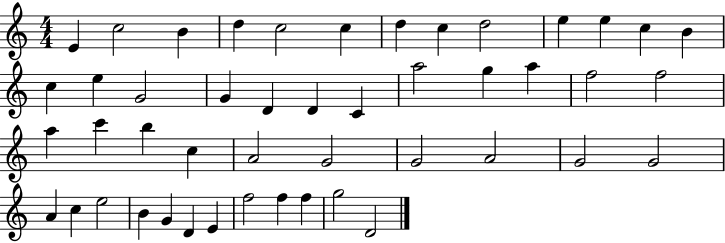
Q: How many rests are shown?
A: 0